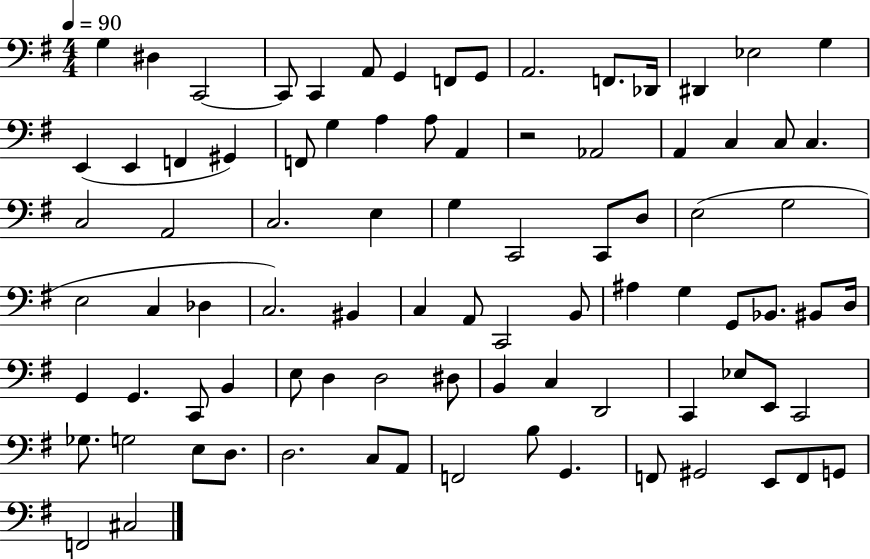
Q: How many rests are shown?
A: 1